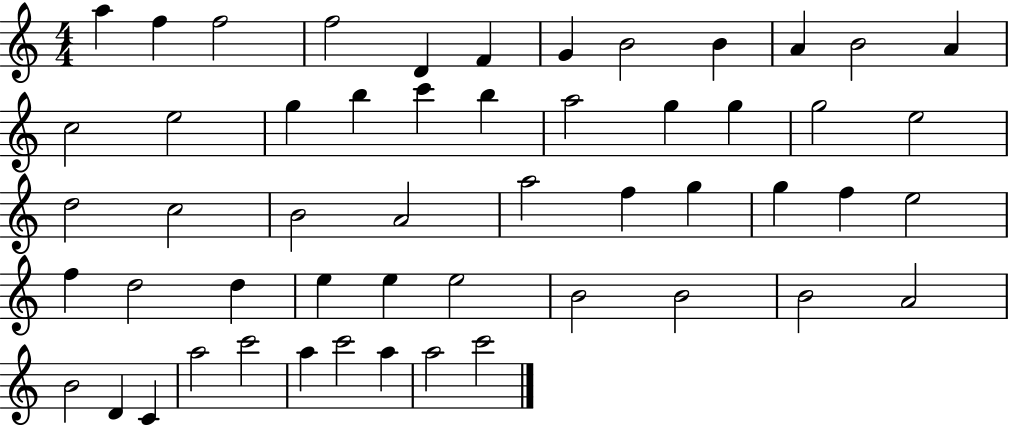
A5/q F5/q F5/h F5/h D4/q F4/q G4/q B4/h B4/q A4/q B4/h A4/q C5/h E5/h G5/q B5/q C6/q B5/q A5/h G5/q G5/q G5/h E5/h D5/h C5/h B4/h A4/h A5/h F5/q G5/q G5/q F5/q E5/h F5/q D5/h D5/q E5/q E5/q E5/h B4/h B4/h B4/h A4/h B4/h D4/q C4/q A5/h C6/h A5/q C6/h A5/q A5/h C6/h